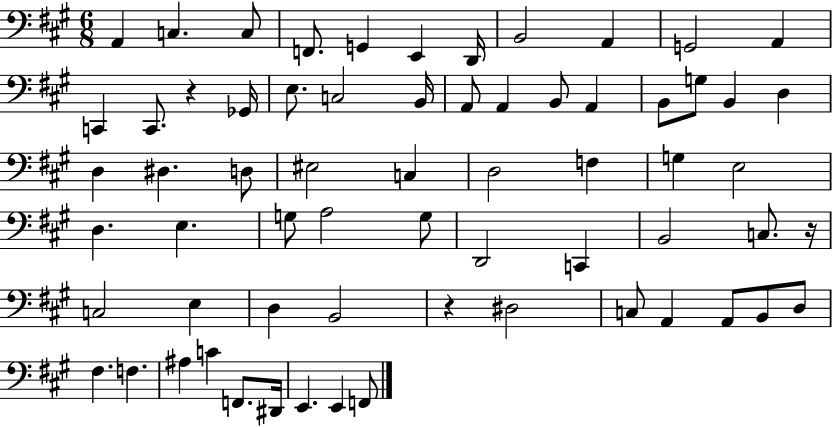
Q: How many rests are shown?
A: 3